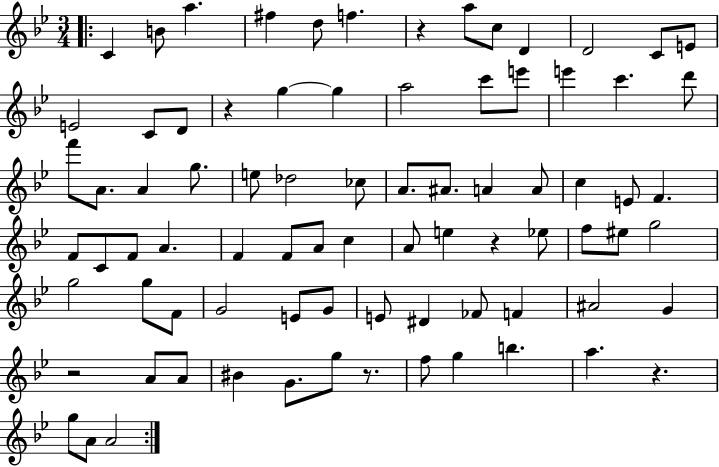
C4/q B4/e A5/q. F#5/q D5/e F5/q. R/q A5/e C5/e D4/q D4/h C4/e E4/e E4/h C4/e D4/e R/q G5/q G5/q A5/h C6/e E6/e E6/q C6/q. D6/e F6/e A4/e. A4/q G5/e. E5/e Db5/h Cb5/e A4/e. A#4/e. A4/q A4/e C5/q E4/e F4/q. F4/e C4/e F4/e A4/q. F4/q F4/e A4/e C5/q A4/e E5/q R/q Eb5/e F5/e E#5/e G5/h G5/h G5/e F4/e G4/h E4/e G4/e E4/e D#4/q Fb4/e F4/q A#4/h G4/q R/h A4/e A4/e B#4/q G4/e. G5/e R/e. F5/e G5/q B5/q. A5/q. R/q. G5/e A4/e A4/h